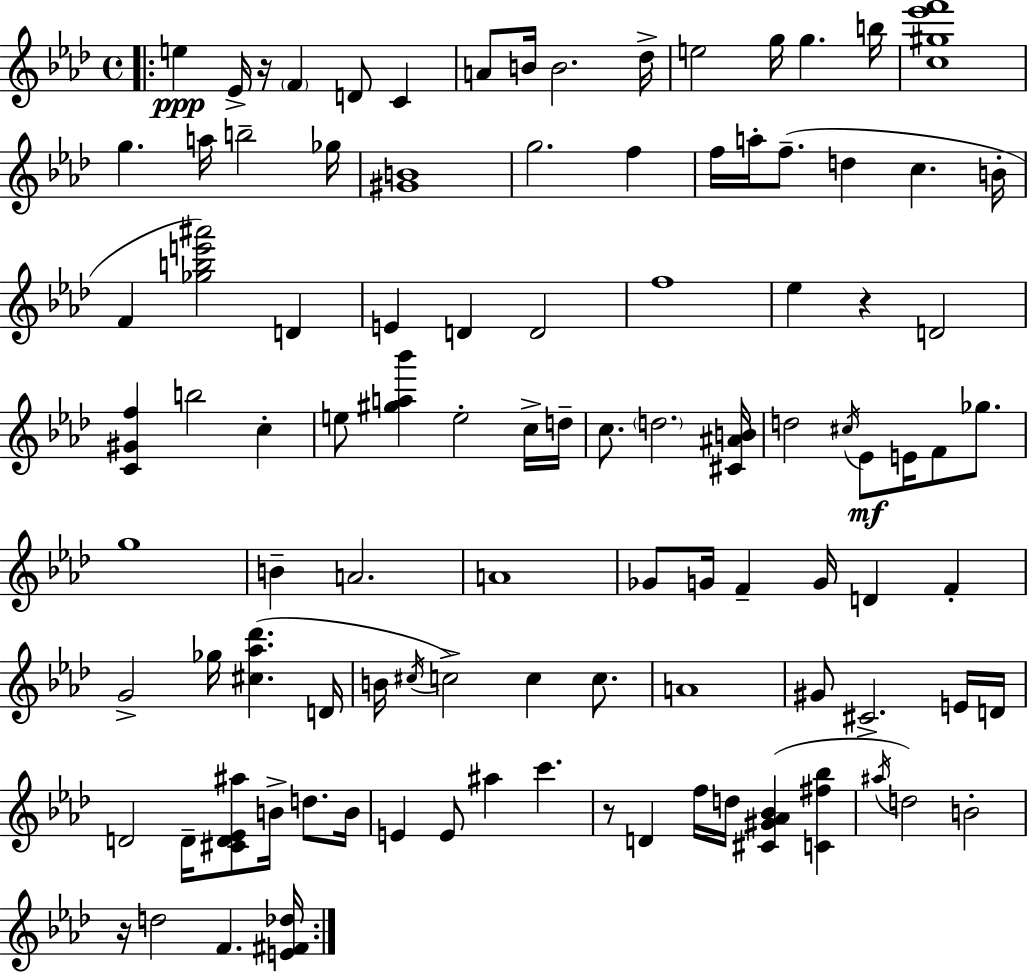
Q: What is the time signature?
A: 4/4